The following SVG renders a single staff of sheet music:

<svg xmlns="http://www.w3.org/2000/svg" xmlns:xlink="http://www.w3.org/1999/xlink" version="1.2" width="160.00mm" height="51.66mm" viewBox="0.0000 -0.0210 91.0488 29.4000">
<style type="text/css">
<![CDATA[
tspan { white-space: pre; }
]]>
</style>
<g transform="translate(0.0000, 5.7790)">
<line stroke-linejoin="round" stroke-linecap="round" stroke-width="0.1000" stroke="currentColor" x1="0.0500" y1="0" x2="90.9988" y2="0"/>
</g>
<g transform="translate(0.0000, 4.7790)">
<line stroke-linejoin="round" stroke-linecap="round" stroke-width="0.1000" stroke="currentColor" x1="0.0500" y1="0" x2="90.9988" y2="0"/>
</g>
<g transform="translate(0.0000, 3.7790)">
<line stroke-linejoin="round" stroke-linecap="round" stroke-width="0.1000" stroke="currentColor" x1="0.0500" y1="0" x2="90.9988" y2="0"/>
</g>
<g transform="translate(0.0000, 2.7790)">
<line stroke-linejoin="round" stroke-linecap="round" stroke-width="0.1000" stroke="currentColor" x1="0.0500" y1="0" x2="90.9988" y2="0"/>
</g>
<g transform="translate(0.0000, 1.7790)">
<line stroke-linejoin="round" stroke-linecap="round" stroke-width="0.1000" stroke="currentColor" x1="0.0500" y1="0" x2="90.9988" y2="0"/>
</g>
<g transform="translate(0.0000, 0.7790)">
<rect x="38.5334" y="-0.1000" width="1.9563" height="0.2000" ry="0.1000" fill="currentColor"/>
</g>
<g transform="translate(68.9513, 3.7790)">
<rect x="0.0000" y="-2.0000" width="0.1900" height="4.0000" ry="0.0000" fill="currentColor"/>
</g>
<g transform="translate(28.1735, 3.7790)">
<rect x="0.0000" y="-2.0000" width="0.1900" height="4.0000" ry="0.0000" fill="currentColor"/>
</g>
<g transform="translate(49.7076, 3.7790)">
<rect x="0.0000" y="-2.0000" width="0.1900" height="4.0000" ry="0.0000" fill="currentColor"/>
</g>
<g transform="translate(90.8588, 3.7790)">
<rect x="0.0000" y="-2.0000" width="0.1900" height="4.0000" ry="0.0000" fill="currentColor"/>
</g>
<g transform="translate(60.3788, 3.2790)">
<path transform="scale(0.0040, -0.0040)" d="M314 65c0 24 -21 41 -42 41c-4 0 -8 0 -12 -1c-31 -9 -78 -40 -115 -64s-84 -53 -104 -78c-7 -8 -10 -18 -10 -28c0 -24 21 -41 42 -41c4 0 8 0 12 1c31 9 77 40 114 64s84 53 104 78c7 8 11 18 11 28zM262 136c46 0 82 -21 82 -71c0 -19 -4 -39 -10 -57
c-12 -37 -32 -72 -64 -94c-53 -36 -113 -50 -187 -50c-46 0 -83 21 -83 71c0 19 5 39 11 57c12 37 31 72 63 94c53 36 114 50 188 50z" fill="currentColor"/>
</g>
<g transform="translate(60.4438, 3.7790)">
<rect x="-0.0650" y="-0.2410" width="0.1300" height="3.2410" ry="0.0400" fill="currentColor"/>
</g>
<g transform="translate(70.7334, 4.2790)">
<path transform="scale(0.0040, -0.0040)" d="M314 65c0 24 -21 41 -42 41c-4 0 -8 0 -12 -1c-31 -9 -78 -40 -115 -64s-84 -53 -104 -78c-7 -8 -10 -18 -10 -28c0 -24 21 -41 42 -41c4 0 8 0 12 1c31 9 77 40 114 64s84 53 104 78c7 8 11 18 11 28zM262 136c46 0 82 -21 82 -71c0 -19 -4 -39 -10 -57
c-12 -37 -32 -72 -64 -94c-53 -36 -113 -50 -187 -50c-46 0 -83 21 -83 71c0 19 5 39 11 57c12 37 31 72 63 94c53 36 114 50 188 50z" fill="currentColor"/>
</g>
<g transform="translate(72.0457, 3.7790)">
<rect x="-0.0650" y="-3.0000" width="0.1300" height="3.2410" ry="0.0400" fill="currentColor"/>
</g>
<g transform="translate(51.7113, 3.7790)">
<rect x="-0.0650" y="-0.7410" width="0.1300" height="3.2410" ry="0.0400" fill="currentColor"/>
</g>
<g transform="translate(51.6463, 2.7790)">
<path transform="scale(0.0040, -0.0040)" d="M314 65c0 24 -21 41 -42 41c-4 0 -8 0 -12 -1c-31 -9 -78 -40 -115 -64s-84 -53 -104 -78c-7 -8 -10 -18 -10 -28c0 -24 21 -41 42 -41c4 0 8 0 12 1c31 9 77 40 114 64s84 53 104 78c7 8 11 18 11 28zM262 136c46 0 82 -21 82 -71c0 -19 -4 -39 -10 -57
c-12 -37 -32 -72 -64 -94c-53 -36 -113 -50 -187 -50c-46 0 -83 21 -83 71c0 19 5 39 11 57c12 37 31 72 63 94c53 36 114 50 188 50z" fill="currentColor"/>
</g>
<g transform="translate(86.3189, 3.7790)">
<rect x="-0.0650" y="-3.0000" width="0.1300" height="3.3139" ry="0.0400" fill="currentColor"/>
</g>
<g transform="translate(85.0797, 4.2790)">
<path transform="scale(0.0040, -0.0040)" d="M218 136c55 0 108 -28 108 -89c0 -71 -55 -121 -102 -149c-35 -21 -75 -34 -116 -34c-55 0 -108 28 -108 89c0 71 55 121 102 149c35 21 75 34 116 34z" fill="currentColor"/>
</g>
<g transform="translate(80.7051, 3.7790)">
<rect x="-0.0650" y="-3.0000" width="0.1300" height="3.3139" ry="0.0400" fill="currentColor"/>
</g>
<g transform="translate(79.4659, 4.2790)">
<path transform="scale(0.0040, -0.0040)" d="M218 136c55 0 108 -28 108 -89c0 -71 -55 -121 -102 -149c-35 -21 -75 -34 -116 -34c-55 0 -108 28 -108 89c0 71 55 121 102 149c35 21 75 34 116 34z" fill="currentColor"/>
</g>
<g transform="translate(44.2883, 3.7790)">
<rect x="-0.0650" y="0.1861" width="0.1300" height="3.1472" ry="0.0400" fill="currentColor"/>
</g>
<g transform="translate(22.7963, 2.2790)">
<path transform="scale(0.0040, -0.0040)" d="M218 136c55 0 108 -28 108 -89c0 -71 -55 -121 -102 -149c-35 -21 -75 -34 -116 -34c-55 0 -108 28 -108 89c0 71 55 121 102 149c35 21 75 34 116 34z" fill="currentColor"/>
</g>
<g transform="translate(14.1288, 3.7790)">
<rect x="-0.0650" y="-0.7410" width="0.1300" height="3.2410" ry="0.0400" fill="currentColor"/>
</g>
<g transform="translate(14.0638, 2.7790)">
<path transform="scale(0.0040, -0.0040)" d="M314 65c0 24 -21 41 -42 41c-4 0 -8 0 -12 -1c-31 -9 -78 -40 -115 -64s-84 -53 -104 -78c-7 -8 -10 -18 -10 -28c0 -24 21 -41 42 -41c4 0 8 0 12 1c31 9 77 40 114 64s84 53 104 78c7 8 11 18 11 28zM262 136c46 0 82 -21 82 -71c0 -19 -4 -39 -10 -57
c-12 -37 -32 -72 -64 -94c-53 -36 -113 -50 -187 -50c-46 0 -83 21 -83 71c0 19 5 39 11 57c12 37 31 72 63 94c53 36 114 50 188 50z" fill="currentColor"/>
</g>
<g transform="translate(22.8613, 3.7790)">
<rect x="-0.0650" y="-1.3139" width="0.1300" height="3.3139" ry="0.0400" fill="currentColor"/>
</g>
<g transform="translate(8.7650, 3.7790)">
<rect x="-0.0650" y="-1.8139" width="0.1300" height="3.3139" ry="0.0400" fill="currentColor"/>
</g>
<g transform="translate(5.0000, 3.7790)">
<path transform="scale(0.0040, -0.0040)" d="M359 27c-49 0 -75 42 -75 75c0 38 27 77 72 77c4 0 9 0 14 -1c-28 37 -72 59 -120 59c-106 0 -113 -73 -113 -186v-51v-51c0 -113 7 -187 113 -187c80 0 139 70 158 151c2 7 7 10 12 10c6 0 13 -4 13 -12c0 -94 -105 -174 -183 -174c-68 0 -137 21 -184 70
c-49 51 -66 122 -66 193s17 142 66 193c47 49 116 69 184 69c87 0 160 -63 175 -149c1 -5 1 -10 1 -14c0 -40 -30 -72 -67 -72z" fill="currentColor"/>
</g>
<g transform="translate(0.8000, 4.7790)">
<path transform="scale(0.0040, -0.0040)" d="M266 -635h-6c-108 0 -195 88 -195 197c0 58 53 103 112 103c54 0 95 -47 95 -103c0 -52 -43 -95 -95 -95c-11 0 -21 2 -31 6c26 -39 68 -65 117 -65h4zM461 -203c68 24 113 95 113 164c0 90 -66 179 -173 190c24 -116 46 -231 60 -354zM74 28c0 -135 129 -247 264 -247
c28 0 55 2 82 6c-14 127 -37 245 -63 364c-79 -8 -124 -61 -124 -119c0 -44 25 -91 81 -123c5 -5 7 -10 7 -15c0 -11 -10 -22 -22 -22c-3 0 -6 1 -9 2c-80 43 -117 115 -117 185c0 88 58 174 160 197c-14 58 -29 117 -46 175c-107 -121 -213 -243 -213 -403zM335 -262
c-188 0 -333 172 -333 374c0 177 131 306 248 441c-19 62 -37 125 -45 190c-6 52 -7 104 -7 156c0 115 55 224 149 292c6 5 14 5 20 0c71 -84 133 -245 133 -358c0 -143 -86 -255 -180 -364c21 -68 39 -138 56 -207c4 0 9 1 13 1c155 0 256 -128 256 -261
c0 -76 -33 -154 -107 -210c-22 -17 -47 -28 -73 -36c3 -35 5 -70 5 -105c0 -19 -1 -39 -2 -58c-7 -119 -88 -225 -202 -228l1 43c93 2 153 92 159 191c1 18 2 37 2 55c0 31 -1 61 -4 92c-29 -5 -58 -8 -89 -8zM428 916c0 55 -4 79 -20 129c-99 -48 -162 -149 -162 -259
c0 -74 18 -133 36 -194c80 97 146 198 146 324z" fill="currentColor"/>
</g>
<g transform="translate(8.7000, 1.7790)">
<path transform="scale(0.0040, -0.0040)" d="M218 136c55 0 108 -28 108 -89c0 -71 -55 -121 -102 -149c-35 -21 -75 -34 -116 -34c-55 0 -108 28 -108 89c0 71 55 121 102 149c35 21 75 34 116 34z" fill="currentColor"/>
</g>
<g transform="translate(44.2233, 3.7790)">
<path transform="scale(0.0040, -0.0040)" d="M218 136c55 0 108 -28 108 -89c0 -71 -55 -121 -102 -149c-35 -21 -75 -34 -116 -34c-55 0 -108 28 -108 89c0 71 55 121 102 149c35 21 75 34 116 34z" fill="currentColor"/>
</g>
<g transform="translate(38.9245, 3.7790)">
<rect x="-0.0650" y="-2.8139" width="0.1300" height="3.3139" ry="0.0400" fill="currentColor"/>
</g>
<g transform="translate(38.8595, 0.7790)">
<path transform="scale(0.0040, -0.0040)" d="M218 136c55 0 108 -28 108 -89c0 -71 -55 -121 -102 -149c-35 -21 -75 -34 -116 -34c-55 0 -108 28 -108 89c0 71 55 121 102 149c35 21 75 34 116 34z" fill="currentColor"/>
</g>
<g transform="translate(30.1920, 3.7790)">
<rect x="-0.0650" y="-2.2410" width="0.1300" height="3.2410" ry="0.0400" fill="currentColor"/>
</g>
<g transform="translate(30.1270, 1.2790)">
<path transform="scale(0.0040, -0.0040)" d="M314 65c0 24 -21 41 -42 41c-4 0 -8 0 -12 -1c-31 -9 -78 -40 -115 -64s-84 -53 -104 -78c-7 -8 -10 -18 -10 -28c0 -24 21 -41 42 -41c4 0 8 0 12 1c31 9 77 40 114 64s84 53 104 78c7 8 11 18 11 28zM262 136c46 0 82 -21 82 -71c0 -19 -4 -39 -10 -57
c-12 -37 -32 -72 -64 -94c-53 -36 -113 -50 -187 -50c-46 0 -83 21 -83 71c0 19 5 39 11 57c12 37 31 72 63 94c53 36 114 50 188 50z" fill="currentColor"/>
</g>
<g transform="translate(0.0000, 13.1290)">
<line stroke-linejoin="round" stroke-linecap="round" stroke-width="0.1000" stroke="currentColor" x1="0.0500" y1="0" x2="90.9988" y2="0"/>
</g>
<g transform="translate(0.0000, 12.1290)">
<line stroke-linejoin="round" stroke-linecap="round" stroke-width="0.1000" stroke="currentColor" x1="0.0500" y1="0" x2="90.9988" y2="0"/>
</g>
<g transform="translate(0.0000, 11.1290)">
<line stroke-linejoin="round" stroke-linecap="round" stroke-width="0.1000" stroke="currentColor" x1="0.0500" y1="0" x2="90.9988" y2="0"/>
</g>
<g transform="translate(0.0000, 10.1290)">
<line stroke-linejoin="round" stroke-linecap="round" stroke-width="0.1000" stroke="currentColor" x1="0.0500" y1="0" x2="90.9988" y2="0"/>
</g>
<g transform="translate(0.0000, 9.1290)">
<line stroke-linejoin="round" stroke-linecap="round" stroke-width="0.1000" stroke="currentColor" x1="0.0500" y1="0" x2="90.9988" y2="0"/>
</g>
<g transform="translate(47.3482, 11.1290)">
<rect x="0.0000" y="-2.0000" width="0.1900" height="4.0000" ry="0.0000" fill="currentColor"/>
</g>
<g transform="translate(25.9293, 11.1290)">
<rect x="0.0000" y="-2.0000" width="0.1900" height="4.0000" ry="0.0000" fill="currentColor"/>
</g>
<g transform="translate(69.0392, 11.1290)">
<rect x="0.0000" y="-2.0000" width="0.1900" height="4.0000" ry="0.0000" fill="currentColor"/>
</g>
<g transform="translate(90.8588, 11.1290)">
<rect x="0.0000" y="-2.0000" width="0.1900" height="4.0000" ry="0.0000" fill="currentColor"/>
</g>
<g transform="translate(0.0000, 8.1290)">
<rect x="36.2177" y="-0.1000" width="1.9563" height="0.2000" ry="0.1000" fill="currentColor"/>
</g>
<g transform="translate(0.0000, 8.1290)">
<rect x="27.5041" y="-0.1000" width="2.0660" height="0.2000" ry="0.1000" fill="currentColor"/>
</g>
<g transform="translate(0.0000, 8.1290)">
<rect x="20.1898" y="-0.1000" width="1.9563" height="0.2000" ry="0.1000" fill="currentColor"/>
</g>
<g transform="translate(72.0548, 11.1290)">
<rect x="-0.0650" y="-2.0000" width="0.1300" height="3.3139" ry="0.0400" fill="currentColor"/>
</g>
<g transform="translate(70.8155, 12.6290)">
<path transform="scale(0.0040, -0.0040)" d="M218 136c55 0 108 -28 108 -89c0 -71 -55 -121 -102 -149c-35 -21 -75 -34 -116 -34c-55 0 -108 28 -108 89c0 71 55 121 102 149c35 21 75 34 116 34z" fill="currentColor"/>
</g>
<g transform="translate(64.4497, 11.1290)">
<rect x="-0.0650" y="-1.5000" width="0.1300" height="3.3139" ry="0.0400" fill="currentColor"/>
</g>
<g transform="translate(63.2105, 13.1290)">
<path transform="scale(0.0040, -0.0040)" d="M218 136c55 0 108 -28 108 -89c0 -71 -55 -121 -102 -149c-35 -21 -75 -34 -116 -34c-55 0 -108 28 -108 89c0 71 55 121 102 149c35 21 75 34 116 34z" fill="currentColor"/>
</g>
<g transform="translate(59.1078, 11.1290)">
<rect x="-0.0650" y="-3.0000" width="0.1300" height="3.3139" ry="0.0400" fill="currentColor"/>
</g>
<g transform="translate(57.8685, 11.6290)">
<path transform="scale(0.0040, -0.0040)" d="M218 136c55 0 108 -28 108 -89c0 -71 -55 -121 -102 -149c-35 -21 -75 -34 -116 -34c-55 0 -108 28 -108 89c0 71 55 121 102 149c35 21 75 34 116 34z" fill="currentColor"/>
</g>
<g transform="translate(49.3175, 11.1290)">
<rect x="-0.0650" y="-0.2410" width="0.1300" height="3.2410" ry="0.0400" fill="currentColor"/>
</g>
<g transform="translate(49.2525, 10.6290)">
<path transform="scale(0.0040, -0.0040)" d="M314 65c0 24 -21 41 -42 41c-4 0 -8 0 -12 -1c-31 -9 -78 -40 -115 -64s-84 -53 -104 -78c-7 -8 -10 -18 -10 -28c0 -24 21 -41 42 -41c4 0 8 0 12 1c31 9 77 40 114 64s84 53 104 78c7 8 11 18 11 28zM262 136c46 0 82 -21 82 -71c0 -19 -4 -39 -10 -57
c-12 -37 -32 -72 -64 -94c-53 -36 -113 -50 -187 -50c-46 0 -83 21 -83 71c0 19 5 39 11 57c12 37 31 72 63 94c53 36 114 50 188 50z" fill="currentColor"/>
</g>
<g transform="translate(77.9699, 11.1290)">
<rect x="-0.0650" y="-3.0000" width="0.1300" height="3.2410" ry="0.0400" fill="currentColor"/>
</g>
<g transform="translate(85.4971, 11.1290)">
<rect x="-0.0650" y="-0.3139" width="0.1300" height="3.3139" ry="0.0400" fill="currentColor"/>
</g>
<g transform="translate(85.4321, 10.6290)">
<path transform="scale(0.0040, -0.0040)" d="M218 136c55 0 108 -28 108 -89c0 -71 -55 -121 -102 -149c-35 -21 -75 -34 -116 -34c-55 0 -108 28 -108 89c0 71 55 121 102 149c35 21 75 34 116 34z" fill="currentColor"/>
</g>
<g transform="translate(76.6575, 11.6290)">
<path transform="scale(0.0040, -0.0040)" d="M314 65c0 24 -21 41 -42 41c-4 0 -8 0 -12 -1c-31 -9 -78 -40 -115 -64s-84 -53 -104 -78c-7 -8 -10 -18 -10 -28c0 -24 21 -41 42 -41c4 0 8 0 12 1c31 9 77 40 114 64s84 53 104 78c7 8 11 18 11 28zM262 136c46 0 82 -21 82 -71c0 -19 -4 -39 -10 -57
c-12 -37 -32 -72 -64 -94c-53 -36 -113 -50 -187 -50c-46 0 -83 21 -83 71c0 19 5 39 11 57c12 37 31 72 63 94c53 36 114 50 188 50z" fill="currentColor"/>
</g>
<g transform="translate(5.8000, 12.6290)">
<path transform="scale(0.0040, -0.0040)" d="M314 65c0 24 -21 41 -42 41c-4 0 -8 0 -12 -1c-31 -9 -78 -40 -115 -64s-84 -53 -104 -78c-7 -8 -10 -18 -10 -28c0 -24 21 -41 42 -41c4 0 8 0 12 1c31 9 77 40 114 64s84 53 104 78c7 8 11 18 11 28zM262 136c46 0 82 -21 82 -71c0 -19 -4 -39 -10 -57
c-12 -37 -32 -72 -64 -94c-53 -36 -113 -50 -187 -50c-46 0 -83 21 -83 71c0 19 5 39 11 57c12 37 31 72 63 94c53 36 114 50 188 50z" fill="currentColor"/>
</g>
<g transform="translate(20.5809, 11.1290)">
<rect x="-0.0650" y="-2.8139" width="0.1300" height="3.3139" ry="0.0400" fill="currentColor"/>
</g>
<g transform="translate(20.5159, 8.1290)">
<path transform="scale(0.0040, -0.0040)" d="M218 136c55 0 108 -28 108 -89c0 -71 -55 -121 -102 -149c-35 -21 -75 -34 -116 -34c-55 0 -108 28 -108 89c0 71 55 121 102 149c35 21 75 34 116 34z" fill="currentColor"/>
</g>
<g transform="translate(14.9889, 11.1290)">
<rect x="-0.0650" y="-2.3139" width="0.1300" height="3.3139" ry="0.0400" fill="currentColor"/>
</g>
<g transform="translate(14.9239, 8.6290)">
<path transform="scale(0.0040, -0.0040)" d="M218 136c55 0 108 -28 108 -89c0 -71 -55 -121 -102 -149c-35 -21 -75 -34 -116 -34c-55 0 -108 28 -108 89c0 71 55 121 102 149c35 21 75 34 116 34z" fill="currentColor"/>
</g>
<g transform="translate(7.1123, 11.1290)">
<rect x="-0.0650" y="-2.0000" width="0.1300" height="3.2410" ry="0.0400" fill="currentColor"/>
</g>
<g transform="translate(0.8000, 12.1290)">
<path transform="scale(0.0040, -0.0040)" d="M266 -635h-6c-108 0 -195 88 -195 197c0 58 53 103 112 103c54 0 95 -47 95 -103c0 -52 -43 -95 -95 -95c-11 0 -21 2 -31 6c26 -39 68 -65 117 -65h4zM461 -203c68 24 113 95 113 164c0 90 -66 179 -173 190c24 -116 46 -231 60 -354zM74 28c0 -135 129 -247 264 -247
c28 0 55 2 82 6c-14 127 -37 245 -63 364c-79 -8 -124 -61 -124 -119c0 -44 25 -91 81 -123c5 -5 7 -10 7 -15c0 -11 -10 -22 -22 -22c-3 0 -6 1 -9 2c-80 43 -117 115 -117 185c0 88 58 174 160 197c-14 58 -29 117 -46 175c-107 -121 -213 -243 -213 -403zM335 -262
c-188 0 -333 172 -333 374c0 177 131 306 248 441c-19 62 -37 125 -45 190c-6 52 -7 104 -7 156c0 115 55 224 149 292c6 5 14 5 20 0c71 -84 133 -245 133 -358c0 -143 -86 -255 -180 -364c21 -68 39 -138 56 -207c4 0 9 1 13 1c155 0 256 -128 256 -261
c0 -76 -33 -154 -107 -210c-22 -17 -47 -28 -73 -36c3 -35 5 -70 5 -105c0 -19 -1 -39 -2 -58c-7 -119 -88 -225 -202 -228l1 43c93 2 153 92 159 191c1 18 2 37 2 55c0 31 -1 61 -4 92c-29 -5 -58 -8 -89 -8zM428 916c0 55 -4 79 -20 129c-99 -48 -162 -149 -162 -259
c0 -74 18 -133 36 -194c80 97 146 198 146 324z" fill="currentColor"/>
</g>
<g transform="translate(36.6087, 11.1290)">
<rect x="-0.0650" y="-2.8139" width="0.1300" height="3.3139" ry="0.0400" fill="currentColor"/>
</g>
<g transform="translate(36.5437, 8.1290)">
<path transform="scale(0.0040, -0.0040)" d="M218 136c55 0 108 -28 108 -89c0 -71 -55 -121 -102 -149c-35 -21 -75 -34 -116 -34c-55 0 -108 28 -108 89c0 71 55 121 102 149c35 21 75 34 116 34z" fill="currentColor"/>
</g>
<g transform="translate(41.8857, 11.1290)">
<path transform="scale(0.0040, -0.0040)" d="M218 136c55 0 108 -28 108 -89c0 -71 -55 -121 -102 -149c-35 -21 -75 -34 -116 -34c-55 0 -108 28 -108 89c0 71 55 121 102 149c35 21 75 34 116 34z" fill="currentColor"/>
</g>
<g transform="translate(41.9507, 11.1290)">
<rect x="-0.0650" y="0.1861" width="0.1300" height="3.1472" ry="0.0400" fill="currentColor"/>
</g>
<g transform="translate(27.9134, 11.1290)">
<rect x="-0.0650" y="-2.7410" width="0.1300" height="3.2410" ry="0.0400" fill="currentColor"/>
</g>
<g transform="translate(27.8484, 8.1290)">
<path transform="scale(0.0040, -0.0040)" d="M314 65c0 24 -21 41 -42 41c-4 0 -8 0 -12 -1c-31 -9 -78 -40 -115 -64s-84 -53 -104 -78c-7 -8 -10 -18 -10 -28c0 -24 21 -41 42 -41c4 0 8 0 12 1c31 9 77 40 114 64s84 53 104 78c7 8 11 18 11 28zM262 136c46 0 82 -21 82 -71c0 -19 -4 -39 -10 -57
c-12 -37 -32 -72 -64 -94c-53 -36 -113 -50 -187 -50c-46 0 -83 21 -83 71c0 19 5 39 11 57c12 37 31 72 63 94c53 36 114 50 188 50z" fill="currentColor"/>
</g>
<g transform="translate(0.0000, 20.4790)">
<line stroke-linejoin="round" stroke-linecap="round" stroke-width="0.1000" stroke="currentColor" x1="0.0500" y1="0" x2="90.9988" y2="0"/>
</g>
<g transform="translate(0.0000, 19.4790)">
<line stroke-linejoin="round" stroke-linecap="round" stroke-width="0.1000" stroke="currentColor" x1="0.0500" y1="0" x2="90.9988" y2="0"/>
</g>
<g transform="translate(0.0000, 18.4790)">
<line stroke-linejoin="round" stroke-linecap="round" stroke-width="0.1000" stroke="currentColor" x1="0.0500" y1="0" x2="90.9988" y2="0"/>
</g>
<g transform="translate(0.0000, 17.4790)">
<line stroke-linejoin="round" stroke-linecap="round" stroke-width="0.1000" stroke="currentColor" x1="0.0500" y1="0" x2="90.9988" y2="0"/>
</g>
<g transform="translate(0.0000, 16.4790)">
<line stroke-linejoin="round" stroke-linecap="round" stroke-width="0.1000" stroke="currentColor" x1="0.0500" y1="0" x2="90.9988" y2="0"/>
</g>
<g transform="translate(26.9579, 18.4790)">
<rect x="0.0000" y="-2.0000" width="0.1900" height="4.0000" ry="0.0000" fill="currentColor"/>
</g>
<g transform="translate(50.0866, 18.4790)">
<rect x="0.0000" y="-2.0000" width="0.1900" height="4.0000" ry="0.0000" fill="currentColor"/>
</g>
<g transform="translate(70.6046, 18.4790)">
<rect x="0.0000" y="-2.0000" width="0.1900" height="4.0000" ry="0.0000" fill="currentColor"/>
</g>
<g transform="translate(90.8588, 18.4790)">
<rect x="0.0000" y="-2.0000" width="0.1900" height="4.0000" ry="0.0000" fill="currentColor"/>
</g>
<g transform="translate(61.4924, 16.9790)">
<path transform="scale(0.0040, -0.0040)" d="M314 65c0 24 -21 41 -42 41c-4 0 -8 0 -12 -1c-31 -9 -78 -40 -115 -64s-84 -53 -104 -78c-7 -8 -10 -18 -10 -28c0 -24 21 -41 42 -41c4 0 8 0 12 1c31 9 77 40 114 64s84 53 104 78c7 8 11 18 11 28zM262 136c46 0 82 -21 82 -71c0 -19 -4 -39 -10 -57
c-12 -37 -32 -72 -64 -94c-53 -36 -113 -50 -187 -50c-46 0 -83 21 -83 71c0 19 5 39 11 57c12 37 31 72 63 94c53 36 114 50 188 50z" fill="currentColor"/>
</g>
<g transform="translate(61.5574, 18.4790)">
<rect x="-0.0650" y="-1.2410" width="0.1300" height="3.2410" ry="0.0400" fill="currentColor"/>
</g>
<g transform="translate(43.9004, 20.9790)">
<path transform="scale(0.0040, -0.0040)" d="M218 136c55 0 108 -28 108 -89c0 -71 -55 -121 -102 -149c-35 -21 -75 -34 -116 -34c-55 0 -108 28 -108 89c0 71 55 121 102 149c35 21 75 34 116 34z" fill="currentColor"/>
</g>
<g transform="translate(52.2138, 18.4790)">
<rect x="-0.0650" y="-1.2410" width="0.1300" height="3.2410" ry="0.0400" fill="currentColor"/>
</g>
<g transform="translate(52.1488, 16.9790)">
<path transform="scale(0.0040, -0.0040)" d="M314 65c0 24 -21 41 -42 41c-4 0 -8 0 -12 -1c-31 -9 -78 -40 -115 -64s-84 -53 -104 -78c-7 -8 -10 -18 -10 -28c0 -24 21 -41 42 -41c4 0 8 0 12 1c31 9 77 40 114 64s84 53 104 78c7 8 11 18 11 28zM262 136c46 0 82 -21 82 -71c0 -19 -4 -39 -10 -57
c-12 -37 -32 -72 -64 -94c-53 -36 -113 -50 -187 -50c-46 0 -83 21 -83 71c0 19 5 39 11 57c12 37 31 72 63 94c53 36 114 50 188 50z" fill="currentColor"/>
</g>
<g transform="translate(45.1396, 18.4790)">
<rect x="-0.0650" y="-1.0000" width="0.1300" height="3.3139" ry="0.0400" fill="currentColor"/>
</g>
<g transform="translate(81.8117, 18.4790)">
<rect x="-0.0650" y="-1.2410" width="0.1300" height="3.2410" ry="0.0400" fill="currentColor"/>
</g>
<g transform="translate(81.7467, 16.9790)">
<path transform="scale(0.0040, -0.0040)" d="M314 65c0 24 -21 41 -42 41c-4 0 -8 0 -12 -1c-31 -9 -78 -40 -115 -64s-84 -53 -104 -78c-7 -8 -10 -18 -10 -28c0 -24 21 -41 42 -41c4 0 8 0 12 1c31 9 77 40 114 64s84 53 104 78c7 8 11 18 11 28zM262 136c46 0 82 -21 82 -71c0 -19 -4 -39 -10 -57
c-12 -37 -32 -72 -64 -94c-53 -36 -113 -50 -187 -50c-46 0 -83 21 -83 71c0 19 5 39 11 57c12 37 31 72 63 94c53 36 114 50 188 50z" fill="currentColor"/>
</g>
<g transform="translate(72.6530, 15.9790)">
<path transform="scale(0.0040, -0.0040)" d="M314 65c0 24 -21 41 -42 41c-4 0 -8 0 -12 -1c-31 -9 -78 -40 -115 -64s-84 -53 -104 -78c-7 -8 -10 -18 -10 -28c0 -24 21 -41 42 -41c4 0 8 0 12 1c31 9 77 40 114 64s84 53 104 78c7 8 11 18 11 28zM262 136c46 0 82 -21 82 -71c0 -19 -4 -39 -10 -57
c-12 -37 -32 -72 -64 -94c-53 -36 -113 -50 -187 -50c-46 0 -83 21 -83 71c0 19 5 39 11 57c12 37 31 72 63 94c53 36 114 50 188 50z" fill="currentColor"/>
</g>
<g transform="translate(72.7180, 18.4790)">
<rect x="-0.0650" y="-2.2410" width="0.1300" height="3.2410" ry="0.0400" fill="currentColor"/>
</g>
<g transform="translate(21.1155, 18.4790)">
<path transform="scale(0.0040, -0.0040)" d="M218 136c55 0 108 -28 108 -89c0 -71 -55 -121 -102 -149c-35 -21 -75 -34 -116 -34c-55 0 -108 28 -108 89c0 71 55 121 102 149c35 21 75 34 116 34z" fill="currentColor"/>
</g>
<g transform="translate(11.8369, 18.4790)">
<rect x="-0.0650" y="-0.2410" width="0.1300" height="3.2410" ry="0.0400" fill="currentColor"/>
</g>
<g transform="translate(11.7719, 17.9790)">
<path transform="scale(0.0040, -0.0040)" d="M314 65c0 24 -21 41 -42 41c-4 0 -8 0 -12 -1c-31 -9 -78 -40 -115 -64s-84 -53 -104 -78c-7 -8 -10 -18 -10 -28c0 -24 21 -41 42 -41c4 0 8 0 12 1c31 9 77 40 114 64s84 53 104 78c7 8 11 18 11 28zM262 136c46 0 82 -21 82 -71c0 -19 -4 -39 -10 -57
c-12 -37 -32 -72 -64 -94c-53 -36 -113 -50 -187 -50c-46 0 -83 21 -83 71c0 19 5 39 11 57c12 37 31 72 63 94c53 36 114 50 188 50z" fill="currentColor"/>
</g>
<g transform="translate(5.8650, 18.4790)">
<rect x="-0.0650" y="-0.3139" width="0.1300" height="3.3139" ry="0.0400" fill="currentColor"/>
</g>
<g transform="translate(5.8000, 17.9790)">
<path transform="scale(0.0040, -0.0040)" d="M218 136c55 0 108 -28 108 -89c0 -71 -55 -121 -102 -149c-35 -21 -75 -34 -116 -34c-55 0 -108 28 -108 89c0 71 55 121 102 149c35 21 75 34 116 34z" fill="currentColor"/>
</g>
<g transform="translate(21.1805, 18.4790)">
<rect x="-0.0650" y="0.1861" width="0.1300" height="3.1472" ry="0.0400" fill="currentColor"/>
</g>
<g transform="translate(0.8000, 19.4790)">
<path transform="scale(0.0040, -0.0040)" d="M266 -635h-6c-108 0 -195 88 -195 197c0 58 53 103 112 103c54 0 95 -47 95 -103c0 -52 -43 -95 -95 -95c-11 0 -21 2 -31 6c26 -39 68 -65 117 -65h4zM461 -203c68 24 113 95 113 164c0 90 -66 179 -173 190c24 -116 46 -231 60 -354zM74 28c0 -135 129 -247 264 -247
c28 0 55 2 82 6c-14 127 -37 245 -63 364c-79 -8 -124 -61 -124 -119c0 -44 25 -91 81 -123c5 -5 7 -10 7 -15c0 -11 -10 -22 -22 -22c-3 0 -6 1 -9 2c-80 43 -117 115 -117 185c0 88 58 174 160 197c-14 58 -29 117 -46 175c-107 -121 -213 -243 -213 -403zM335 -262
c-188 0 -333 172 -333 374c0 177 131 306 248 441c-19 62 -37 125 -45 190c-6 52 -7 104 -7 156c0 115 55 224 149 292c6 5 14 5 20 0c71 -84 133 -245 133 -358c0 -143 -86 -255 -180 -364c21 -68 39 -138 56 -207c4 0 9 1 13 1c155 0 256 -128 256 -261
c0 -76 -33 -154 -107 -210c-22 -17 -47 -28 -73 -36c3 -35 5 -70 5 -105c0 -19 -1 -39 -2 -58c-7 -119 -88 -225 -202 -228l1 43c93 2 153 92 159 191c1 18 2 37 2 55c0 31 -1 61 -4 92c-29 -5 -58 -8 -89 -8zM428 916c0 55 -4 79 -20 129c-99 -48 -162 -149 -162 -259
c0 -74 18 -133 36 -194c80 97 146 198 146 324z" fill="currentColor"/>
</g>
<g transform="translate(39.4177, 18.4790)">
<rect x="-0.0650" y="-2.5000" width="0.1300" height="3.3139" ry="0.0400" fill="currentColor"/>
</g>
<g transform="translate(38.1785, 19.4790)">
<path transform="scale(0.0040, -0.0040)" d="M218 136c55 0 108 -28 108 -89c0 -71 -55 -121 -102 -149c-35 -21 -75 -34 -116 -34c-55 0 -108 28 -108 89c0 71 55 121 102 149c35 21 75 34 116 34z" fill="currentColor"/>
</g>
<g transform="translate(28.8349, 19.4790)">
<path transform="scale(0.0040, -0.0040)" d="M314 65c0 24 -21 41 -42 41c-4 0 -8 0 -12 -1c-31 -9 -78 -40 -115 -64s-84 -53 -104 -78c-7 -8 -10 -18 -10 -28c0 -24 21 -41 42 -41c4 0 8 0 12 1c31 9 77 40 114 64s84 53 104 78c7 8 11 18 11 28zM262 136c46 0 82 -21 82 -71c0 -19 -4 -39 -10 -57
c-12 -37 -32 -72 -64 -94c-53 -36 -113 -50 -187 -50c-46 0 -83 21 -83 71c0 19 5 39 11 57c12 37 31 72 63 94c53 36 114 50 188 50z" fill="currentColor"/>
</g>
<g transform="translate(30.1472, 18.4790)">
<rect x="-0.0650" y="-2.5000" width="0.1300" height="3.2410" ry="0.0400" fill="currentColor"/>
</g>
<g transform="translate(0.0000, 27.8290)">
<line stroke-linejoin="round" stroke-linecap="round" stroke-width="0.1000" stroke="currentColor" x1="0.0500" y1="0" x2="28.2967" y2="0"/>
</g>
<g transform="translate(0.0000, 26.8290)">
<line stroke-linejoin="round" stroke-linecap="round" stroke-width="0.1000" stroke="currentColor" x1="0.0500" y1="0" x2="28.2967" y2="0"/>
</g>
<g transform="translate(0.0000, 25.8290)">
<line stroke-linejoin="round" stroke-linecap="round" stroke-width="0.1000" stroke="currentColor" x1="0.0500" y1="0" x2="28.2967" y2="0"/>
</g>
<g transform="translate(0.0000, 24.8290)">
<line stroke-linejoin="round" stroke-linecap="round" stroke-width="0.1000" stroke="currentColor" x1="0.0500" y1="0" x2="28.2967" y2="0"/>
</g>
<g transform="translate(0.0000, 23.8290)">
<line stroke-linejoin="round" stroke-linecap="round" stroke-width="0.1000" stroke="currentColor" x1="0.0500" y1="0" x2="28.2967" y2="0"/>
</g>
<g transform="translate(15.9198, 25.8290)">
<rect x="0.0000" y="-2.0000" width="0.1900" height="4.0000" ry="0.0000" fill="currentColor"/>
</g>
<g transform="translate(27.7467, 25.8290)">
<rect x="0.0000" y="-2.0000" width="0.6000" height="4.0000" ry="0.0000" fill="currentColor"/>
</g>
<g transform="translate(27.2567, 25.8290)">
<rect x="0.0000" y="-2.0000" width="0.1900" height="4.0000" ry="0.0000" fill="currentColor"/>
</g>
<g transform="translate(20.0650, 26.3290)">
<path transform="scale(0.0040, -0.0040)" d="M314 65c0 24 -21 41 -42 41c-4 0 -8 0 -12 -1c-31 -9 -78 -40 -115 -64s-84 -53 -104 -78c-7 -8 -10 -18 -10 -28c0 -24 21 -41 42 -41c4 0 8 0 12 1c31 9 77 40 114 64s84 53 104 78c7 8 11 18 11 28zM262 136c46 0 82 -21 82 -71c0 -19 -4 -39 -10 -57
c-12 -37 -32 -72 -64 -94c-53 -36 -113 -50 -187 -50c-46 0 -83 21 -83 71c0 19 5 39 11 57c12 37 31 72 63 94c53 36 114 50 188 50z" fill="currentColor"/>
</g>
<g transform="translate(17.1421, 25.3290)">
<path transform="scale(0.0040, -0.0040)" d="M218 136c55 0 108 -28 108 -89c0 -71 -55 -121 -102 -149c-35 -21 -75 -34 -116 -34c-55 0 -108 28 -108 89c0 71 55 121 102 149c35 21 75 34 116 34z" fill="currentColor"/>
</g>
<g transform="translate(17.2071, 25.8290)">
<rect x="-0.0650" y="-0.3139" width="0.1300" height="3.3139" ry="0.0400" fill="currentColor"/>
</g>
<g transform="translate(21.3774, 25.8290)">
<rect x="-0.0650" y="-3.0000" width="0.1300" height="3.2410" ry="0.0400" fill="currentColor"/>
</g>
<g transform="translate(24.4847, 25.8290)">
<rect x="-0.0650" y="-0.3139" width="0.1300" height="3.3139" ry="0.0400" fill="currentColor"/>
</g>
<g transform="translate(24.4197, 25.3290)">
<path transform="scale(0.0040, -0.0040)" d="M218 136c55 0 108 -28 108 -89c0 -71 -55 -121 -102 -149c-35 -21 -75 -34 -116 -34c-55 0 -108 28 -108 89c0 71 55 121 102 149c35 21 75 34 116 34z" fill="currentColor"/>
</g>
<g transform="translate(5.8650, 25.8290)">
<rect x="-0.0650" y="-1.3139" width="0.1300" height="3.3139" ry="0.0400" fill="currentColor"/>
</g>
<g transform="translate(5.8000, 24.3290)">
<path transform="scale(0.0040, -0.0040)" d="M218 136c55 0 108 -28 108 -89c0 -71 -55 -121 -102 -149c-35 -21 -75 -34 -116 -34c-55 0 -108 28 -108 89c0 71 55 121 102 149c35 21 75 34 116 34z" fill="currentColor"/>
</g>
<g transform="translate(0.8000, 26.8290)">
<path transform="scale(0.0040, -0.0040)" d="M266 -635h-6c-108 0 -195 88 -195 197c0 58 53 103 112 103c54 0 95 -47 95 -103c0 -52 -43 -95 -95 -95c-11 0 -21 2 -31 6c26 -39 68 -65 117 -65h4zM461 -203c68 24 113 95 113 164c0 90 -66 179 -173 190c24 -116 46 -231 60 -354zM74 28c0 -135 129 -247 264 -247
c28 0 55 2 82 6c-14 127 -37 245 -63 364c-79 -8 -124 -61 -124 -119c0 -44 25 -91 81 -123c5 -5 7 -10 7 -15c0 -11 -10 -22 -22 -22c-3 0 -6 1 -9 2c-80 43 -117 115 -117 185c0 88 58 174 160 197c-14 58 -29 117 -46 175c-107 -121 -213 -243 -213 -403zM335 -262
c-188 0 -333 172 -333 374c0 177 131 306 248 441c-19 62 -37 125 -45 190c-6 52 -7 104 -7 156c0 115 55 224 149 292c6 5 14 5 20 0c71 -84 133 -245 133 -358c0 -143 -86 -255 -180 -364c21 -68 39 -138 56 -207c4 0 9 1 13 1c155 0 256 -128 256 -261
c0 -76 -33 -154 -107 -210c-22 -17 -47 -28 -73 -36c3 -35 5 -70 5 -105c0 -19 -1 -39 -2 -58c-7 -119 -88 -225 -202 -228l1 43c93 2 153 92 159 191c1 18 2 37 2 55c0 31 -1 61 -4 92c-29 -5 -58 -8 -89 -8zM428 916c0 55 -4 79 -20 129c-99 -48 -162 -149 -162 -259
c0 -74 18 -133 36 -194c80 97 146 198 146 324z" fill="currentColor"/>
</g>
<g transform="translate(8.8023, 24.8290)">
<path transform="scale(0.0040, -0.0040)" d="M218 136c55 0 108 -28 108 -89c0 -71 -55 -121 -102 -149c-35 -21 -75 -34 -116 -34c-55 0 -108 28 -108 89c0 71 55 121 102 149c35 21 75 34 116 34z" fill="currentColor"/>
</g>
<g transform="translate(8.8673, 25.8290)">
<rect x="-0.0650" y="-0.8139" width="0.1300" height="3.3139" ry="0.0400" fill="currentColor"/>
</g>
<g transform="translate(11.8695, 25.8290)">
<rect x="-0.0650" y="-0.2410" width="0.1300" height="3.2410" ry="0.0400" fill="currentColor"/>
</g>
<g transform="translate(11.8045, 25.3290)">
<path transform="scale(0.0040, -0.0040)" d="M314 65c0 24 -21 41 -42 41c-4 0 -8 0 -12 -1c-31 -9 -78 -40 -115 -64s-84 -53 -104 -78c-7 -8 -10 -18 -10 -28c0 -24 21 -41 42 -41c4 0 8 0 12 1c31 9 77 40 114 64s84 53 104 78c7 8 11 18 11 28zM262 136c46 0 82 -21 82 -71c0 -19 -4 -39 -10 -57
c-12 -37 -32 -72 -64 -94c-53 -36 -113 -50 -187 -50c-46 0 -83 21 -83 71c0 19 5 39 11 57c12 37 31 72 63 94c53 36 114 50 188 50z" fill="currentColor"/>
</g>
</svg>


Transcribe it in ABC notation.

X:1
T:
M:C
L:1/8
K:C
f2 d4 e2 | g4 a2 B2 | d4 c4 | A4 A2 A2 |
F4 g2 a2 | a4 a2 B2 | c4 A2 E2 | F2 A4 c2 |
c2 c4 B2 | G4 G2 D2 | e4 e4 | g4 e4 |
e2 d2 c4 | c2 A4 c2 |]